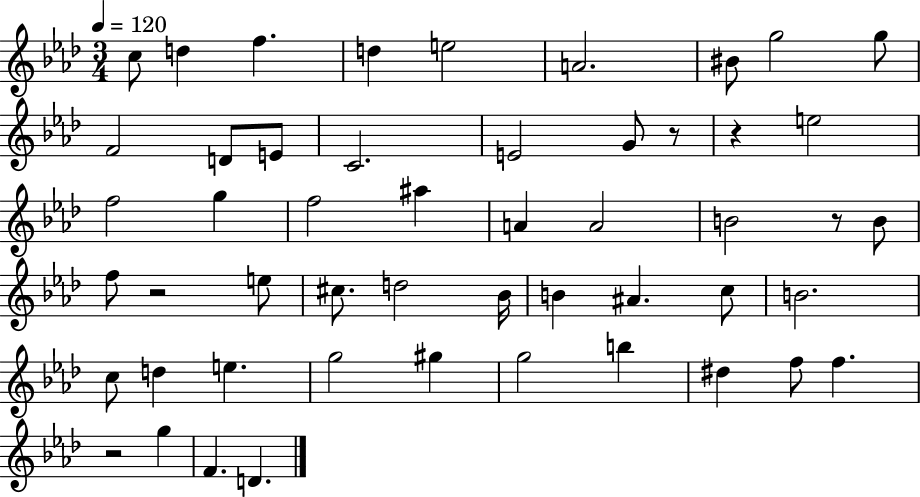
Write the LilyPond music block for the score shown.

{
  \clef treble
  \numericTimeSignature
  \time 3/4
  \key aes \major
  \tempo 4 = 120
  c''8 d''4 f''4. | d''4 e''2 | a'2. | bis'8 g''2 g''8 | \break f'2 d'8 e'8 | c'2. | e'2 g'8 r8 | r4 e''2 | \break f''2 g''4 | f''2 ais''4 | a'4 a'2 | b'2 r8 b'8 | \break f''8 r2 e''8 | cis''8. d''2 bes'16 | b'4 ais'4. c''8 | b'2. | \break c''8 d''4 e''4. | g''2 gis''4 | g''2 b''4 | dis''4 f''8 f''4. | \break r2 g''4 | f'4. d'4. | \bar "|."
}